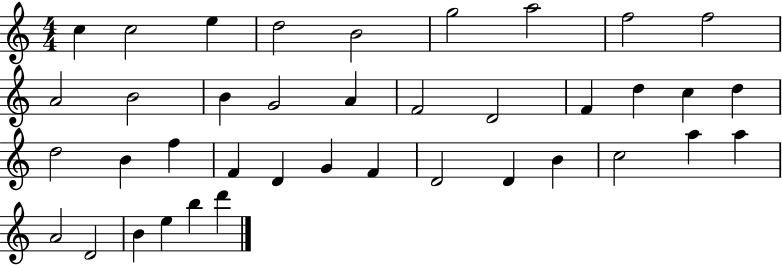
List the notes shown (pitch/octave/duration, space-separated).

C5/q C5/h E5/q D5/h B4/h G5/h A5/h F5/h F5/h A4/h B4/h B4/q G4/h A4/q F4/h D4/h F4/q D5/q C5/q D5/q D5/h B4/q F5/q F4/q D4/q G4/q F4/q D4/h D4/q B4/q C5/h A5/q A5/q A4/h D4/h B4/q E5/q B5/q D6/q